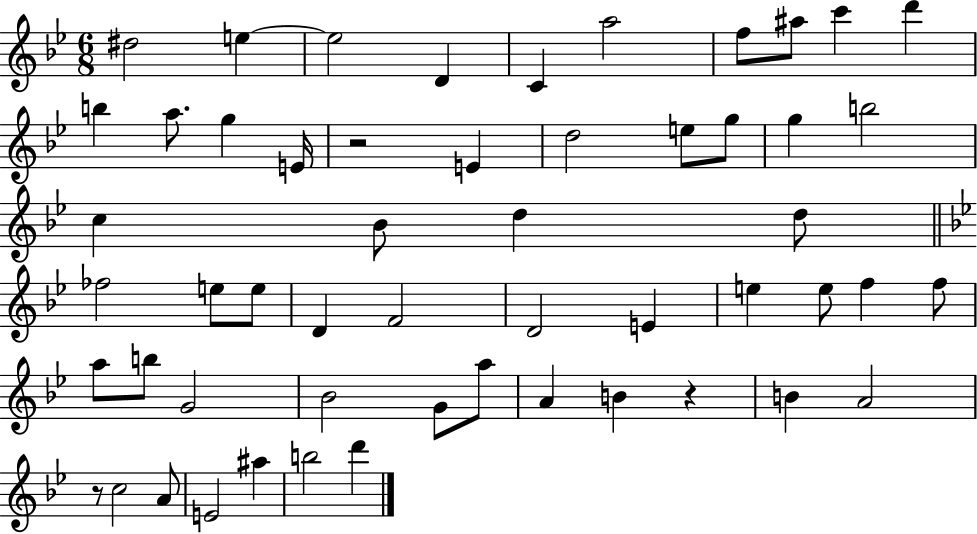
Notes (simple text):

D#5/h E5/q E5/h D4/q C4/q A5/h F5/e A#5/e C6/q D6/q B5/q A5/e. G5/q E4/s R/h E4/q D5/h E5/e G5/e G5/q B5/h C5/q Bb4/e D5/q D5/e Fb5/h E5/e E5/e D4/q F4/h D4/h E4/q E5/q E5/e F5/q F5/e A5/e B5/e G4/h Bb4/h G4/e A5/e A4/q B4/q R/q B4/q A4/h R/e C5/h A4/e E4/h A#5/q B5/h D6/q